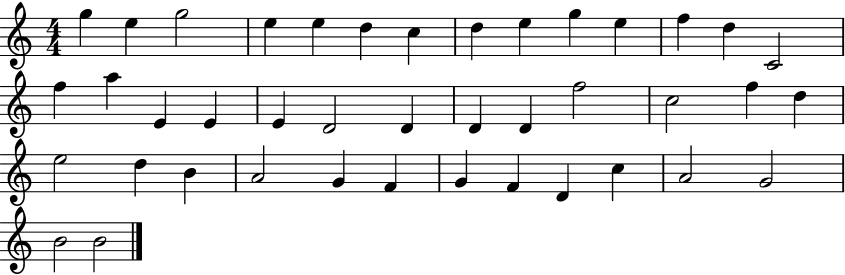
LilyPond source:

{
  \clef treble
  \numericTimeSignature
  \time 4/4
  \key c \major
  g''4 e''4 g''2 | e''4 e''4 d''4 c''4 | d''4 e''4 g''4 e''4 | f''4 d''4 c'2 | \break f''4 a''4 e'4 e'4 | e'4 d'2 d'4 | d'4 d'4 f''2 | c''2 f''4 d''4 | \break e''2 d''4 b'4 | a'2 g'4 f'4 | g'4 f'4 d'4 c''4 | a'2 g'2 | \break b'2 b'2 | \bar "|."
}